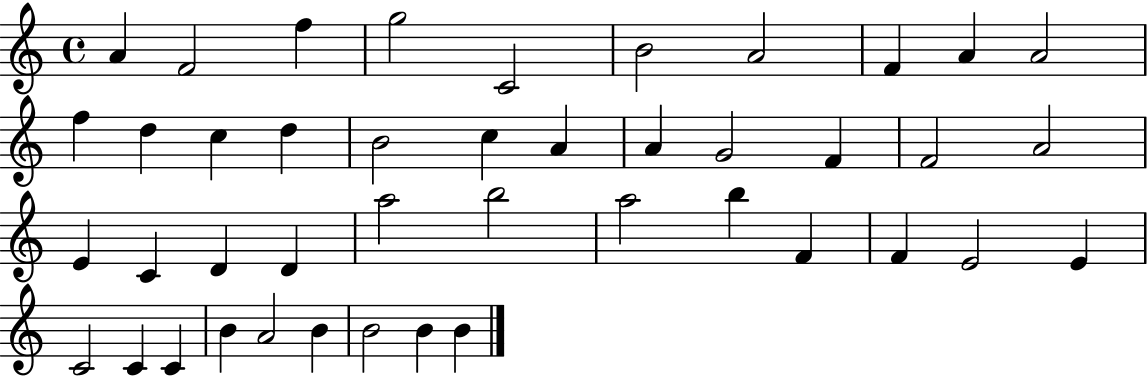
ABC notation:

X:1
T:
M:C
L:1/8
K:C
A2 F4 f2 | g4 C4 | B4 A4 | F2 A2 A4 |
f2 d2 c2 d2 | B4 c2 A2 | A2 G4 F2 | F4 A4 |
E2 C2 D2 D2 | a4 b4 | a4 b2 F2 | F2 E4 E2 |
C4 C2 C2 | B2 A4 B2 | B4 B2 B2 |]